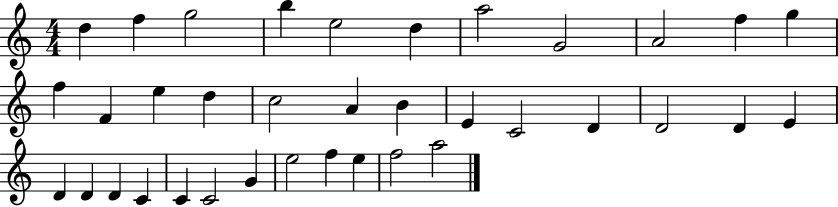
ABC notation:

X:1
T:
M:4/4
L:1/8
K:C
d2 f2 g4 | b2 e4 d2 | a4 G4 | A4 f2 g2 |
f2 F2 e2 d2 | c4 A2 B2 | E2 C4 D2 | D4 D2 E2 |
D2 D2 D2 C2 | C2 C4 G2 | e4 f2 e2 | f4 a4 |]